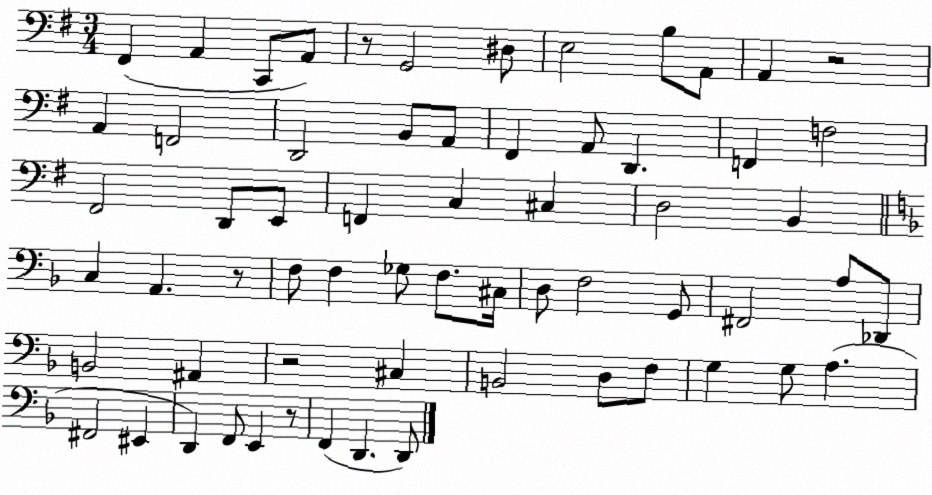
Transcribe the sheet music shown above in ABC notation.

X:1
T:
M:3/4
L:1/8
K:G clef=bass
(F,,2 A,,2 C,, A,,) | z G,,4 ^D, | E,4 B, A,, | A,,2 z4 |
A,,2 =F,,4 | D,,4 B,, A,, | F,,2 A,, D,,3 | =F,,2 =F,4 |
F,,4 D,, E,, | =F,,2 C,2 ^C,2 | D,4 B,,2 ||
K:F clef=bass
C,2 A,,3 z | F, F,2 _G, F,3/2 ^C,/2 | D, F,4 G,, | ^F,,4 A, _D,, |
=B,,4 ^A,,2 | z4 ^C,2 | =B,,4 D, F, | G,2 G, (A,3 |
^F,,4 ^E,,2 | D,,2) F,, E,,2 z | (F,,2 D,,3 D,,) |]